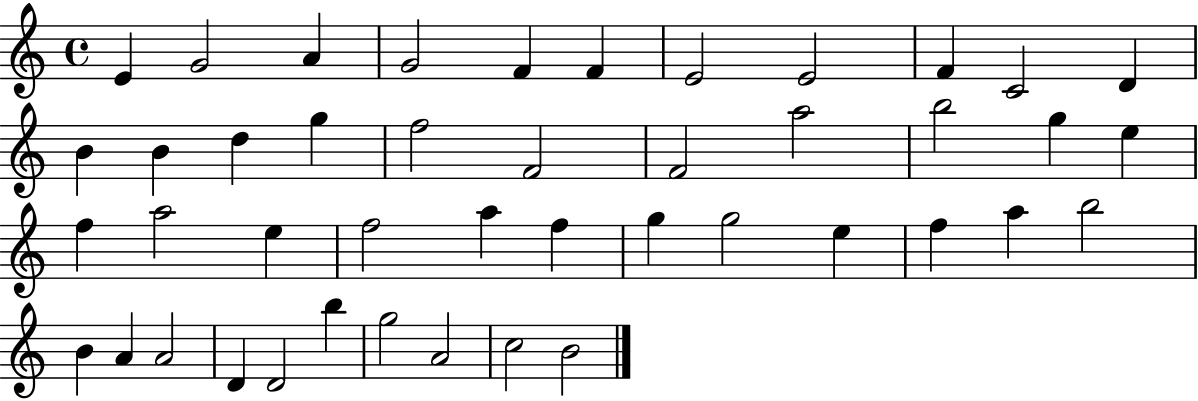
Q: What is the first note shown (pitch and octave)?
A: E4